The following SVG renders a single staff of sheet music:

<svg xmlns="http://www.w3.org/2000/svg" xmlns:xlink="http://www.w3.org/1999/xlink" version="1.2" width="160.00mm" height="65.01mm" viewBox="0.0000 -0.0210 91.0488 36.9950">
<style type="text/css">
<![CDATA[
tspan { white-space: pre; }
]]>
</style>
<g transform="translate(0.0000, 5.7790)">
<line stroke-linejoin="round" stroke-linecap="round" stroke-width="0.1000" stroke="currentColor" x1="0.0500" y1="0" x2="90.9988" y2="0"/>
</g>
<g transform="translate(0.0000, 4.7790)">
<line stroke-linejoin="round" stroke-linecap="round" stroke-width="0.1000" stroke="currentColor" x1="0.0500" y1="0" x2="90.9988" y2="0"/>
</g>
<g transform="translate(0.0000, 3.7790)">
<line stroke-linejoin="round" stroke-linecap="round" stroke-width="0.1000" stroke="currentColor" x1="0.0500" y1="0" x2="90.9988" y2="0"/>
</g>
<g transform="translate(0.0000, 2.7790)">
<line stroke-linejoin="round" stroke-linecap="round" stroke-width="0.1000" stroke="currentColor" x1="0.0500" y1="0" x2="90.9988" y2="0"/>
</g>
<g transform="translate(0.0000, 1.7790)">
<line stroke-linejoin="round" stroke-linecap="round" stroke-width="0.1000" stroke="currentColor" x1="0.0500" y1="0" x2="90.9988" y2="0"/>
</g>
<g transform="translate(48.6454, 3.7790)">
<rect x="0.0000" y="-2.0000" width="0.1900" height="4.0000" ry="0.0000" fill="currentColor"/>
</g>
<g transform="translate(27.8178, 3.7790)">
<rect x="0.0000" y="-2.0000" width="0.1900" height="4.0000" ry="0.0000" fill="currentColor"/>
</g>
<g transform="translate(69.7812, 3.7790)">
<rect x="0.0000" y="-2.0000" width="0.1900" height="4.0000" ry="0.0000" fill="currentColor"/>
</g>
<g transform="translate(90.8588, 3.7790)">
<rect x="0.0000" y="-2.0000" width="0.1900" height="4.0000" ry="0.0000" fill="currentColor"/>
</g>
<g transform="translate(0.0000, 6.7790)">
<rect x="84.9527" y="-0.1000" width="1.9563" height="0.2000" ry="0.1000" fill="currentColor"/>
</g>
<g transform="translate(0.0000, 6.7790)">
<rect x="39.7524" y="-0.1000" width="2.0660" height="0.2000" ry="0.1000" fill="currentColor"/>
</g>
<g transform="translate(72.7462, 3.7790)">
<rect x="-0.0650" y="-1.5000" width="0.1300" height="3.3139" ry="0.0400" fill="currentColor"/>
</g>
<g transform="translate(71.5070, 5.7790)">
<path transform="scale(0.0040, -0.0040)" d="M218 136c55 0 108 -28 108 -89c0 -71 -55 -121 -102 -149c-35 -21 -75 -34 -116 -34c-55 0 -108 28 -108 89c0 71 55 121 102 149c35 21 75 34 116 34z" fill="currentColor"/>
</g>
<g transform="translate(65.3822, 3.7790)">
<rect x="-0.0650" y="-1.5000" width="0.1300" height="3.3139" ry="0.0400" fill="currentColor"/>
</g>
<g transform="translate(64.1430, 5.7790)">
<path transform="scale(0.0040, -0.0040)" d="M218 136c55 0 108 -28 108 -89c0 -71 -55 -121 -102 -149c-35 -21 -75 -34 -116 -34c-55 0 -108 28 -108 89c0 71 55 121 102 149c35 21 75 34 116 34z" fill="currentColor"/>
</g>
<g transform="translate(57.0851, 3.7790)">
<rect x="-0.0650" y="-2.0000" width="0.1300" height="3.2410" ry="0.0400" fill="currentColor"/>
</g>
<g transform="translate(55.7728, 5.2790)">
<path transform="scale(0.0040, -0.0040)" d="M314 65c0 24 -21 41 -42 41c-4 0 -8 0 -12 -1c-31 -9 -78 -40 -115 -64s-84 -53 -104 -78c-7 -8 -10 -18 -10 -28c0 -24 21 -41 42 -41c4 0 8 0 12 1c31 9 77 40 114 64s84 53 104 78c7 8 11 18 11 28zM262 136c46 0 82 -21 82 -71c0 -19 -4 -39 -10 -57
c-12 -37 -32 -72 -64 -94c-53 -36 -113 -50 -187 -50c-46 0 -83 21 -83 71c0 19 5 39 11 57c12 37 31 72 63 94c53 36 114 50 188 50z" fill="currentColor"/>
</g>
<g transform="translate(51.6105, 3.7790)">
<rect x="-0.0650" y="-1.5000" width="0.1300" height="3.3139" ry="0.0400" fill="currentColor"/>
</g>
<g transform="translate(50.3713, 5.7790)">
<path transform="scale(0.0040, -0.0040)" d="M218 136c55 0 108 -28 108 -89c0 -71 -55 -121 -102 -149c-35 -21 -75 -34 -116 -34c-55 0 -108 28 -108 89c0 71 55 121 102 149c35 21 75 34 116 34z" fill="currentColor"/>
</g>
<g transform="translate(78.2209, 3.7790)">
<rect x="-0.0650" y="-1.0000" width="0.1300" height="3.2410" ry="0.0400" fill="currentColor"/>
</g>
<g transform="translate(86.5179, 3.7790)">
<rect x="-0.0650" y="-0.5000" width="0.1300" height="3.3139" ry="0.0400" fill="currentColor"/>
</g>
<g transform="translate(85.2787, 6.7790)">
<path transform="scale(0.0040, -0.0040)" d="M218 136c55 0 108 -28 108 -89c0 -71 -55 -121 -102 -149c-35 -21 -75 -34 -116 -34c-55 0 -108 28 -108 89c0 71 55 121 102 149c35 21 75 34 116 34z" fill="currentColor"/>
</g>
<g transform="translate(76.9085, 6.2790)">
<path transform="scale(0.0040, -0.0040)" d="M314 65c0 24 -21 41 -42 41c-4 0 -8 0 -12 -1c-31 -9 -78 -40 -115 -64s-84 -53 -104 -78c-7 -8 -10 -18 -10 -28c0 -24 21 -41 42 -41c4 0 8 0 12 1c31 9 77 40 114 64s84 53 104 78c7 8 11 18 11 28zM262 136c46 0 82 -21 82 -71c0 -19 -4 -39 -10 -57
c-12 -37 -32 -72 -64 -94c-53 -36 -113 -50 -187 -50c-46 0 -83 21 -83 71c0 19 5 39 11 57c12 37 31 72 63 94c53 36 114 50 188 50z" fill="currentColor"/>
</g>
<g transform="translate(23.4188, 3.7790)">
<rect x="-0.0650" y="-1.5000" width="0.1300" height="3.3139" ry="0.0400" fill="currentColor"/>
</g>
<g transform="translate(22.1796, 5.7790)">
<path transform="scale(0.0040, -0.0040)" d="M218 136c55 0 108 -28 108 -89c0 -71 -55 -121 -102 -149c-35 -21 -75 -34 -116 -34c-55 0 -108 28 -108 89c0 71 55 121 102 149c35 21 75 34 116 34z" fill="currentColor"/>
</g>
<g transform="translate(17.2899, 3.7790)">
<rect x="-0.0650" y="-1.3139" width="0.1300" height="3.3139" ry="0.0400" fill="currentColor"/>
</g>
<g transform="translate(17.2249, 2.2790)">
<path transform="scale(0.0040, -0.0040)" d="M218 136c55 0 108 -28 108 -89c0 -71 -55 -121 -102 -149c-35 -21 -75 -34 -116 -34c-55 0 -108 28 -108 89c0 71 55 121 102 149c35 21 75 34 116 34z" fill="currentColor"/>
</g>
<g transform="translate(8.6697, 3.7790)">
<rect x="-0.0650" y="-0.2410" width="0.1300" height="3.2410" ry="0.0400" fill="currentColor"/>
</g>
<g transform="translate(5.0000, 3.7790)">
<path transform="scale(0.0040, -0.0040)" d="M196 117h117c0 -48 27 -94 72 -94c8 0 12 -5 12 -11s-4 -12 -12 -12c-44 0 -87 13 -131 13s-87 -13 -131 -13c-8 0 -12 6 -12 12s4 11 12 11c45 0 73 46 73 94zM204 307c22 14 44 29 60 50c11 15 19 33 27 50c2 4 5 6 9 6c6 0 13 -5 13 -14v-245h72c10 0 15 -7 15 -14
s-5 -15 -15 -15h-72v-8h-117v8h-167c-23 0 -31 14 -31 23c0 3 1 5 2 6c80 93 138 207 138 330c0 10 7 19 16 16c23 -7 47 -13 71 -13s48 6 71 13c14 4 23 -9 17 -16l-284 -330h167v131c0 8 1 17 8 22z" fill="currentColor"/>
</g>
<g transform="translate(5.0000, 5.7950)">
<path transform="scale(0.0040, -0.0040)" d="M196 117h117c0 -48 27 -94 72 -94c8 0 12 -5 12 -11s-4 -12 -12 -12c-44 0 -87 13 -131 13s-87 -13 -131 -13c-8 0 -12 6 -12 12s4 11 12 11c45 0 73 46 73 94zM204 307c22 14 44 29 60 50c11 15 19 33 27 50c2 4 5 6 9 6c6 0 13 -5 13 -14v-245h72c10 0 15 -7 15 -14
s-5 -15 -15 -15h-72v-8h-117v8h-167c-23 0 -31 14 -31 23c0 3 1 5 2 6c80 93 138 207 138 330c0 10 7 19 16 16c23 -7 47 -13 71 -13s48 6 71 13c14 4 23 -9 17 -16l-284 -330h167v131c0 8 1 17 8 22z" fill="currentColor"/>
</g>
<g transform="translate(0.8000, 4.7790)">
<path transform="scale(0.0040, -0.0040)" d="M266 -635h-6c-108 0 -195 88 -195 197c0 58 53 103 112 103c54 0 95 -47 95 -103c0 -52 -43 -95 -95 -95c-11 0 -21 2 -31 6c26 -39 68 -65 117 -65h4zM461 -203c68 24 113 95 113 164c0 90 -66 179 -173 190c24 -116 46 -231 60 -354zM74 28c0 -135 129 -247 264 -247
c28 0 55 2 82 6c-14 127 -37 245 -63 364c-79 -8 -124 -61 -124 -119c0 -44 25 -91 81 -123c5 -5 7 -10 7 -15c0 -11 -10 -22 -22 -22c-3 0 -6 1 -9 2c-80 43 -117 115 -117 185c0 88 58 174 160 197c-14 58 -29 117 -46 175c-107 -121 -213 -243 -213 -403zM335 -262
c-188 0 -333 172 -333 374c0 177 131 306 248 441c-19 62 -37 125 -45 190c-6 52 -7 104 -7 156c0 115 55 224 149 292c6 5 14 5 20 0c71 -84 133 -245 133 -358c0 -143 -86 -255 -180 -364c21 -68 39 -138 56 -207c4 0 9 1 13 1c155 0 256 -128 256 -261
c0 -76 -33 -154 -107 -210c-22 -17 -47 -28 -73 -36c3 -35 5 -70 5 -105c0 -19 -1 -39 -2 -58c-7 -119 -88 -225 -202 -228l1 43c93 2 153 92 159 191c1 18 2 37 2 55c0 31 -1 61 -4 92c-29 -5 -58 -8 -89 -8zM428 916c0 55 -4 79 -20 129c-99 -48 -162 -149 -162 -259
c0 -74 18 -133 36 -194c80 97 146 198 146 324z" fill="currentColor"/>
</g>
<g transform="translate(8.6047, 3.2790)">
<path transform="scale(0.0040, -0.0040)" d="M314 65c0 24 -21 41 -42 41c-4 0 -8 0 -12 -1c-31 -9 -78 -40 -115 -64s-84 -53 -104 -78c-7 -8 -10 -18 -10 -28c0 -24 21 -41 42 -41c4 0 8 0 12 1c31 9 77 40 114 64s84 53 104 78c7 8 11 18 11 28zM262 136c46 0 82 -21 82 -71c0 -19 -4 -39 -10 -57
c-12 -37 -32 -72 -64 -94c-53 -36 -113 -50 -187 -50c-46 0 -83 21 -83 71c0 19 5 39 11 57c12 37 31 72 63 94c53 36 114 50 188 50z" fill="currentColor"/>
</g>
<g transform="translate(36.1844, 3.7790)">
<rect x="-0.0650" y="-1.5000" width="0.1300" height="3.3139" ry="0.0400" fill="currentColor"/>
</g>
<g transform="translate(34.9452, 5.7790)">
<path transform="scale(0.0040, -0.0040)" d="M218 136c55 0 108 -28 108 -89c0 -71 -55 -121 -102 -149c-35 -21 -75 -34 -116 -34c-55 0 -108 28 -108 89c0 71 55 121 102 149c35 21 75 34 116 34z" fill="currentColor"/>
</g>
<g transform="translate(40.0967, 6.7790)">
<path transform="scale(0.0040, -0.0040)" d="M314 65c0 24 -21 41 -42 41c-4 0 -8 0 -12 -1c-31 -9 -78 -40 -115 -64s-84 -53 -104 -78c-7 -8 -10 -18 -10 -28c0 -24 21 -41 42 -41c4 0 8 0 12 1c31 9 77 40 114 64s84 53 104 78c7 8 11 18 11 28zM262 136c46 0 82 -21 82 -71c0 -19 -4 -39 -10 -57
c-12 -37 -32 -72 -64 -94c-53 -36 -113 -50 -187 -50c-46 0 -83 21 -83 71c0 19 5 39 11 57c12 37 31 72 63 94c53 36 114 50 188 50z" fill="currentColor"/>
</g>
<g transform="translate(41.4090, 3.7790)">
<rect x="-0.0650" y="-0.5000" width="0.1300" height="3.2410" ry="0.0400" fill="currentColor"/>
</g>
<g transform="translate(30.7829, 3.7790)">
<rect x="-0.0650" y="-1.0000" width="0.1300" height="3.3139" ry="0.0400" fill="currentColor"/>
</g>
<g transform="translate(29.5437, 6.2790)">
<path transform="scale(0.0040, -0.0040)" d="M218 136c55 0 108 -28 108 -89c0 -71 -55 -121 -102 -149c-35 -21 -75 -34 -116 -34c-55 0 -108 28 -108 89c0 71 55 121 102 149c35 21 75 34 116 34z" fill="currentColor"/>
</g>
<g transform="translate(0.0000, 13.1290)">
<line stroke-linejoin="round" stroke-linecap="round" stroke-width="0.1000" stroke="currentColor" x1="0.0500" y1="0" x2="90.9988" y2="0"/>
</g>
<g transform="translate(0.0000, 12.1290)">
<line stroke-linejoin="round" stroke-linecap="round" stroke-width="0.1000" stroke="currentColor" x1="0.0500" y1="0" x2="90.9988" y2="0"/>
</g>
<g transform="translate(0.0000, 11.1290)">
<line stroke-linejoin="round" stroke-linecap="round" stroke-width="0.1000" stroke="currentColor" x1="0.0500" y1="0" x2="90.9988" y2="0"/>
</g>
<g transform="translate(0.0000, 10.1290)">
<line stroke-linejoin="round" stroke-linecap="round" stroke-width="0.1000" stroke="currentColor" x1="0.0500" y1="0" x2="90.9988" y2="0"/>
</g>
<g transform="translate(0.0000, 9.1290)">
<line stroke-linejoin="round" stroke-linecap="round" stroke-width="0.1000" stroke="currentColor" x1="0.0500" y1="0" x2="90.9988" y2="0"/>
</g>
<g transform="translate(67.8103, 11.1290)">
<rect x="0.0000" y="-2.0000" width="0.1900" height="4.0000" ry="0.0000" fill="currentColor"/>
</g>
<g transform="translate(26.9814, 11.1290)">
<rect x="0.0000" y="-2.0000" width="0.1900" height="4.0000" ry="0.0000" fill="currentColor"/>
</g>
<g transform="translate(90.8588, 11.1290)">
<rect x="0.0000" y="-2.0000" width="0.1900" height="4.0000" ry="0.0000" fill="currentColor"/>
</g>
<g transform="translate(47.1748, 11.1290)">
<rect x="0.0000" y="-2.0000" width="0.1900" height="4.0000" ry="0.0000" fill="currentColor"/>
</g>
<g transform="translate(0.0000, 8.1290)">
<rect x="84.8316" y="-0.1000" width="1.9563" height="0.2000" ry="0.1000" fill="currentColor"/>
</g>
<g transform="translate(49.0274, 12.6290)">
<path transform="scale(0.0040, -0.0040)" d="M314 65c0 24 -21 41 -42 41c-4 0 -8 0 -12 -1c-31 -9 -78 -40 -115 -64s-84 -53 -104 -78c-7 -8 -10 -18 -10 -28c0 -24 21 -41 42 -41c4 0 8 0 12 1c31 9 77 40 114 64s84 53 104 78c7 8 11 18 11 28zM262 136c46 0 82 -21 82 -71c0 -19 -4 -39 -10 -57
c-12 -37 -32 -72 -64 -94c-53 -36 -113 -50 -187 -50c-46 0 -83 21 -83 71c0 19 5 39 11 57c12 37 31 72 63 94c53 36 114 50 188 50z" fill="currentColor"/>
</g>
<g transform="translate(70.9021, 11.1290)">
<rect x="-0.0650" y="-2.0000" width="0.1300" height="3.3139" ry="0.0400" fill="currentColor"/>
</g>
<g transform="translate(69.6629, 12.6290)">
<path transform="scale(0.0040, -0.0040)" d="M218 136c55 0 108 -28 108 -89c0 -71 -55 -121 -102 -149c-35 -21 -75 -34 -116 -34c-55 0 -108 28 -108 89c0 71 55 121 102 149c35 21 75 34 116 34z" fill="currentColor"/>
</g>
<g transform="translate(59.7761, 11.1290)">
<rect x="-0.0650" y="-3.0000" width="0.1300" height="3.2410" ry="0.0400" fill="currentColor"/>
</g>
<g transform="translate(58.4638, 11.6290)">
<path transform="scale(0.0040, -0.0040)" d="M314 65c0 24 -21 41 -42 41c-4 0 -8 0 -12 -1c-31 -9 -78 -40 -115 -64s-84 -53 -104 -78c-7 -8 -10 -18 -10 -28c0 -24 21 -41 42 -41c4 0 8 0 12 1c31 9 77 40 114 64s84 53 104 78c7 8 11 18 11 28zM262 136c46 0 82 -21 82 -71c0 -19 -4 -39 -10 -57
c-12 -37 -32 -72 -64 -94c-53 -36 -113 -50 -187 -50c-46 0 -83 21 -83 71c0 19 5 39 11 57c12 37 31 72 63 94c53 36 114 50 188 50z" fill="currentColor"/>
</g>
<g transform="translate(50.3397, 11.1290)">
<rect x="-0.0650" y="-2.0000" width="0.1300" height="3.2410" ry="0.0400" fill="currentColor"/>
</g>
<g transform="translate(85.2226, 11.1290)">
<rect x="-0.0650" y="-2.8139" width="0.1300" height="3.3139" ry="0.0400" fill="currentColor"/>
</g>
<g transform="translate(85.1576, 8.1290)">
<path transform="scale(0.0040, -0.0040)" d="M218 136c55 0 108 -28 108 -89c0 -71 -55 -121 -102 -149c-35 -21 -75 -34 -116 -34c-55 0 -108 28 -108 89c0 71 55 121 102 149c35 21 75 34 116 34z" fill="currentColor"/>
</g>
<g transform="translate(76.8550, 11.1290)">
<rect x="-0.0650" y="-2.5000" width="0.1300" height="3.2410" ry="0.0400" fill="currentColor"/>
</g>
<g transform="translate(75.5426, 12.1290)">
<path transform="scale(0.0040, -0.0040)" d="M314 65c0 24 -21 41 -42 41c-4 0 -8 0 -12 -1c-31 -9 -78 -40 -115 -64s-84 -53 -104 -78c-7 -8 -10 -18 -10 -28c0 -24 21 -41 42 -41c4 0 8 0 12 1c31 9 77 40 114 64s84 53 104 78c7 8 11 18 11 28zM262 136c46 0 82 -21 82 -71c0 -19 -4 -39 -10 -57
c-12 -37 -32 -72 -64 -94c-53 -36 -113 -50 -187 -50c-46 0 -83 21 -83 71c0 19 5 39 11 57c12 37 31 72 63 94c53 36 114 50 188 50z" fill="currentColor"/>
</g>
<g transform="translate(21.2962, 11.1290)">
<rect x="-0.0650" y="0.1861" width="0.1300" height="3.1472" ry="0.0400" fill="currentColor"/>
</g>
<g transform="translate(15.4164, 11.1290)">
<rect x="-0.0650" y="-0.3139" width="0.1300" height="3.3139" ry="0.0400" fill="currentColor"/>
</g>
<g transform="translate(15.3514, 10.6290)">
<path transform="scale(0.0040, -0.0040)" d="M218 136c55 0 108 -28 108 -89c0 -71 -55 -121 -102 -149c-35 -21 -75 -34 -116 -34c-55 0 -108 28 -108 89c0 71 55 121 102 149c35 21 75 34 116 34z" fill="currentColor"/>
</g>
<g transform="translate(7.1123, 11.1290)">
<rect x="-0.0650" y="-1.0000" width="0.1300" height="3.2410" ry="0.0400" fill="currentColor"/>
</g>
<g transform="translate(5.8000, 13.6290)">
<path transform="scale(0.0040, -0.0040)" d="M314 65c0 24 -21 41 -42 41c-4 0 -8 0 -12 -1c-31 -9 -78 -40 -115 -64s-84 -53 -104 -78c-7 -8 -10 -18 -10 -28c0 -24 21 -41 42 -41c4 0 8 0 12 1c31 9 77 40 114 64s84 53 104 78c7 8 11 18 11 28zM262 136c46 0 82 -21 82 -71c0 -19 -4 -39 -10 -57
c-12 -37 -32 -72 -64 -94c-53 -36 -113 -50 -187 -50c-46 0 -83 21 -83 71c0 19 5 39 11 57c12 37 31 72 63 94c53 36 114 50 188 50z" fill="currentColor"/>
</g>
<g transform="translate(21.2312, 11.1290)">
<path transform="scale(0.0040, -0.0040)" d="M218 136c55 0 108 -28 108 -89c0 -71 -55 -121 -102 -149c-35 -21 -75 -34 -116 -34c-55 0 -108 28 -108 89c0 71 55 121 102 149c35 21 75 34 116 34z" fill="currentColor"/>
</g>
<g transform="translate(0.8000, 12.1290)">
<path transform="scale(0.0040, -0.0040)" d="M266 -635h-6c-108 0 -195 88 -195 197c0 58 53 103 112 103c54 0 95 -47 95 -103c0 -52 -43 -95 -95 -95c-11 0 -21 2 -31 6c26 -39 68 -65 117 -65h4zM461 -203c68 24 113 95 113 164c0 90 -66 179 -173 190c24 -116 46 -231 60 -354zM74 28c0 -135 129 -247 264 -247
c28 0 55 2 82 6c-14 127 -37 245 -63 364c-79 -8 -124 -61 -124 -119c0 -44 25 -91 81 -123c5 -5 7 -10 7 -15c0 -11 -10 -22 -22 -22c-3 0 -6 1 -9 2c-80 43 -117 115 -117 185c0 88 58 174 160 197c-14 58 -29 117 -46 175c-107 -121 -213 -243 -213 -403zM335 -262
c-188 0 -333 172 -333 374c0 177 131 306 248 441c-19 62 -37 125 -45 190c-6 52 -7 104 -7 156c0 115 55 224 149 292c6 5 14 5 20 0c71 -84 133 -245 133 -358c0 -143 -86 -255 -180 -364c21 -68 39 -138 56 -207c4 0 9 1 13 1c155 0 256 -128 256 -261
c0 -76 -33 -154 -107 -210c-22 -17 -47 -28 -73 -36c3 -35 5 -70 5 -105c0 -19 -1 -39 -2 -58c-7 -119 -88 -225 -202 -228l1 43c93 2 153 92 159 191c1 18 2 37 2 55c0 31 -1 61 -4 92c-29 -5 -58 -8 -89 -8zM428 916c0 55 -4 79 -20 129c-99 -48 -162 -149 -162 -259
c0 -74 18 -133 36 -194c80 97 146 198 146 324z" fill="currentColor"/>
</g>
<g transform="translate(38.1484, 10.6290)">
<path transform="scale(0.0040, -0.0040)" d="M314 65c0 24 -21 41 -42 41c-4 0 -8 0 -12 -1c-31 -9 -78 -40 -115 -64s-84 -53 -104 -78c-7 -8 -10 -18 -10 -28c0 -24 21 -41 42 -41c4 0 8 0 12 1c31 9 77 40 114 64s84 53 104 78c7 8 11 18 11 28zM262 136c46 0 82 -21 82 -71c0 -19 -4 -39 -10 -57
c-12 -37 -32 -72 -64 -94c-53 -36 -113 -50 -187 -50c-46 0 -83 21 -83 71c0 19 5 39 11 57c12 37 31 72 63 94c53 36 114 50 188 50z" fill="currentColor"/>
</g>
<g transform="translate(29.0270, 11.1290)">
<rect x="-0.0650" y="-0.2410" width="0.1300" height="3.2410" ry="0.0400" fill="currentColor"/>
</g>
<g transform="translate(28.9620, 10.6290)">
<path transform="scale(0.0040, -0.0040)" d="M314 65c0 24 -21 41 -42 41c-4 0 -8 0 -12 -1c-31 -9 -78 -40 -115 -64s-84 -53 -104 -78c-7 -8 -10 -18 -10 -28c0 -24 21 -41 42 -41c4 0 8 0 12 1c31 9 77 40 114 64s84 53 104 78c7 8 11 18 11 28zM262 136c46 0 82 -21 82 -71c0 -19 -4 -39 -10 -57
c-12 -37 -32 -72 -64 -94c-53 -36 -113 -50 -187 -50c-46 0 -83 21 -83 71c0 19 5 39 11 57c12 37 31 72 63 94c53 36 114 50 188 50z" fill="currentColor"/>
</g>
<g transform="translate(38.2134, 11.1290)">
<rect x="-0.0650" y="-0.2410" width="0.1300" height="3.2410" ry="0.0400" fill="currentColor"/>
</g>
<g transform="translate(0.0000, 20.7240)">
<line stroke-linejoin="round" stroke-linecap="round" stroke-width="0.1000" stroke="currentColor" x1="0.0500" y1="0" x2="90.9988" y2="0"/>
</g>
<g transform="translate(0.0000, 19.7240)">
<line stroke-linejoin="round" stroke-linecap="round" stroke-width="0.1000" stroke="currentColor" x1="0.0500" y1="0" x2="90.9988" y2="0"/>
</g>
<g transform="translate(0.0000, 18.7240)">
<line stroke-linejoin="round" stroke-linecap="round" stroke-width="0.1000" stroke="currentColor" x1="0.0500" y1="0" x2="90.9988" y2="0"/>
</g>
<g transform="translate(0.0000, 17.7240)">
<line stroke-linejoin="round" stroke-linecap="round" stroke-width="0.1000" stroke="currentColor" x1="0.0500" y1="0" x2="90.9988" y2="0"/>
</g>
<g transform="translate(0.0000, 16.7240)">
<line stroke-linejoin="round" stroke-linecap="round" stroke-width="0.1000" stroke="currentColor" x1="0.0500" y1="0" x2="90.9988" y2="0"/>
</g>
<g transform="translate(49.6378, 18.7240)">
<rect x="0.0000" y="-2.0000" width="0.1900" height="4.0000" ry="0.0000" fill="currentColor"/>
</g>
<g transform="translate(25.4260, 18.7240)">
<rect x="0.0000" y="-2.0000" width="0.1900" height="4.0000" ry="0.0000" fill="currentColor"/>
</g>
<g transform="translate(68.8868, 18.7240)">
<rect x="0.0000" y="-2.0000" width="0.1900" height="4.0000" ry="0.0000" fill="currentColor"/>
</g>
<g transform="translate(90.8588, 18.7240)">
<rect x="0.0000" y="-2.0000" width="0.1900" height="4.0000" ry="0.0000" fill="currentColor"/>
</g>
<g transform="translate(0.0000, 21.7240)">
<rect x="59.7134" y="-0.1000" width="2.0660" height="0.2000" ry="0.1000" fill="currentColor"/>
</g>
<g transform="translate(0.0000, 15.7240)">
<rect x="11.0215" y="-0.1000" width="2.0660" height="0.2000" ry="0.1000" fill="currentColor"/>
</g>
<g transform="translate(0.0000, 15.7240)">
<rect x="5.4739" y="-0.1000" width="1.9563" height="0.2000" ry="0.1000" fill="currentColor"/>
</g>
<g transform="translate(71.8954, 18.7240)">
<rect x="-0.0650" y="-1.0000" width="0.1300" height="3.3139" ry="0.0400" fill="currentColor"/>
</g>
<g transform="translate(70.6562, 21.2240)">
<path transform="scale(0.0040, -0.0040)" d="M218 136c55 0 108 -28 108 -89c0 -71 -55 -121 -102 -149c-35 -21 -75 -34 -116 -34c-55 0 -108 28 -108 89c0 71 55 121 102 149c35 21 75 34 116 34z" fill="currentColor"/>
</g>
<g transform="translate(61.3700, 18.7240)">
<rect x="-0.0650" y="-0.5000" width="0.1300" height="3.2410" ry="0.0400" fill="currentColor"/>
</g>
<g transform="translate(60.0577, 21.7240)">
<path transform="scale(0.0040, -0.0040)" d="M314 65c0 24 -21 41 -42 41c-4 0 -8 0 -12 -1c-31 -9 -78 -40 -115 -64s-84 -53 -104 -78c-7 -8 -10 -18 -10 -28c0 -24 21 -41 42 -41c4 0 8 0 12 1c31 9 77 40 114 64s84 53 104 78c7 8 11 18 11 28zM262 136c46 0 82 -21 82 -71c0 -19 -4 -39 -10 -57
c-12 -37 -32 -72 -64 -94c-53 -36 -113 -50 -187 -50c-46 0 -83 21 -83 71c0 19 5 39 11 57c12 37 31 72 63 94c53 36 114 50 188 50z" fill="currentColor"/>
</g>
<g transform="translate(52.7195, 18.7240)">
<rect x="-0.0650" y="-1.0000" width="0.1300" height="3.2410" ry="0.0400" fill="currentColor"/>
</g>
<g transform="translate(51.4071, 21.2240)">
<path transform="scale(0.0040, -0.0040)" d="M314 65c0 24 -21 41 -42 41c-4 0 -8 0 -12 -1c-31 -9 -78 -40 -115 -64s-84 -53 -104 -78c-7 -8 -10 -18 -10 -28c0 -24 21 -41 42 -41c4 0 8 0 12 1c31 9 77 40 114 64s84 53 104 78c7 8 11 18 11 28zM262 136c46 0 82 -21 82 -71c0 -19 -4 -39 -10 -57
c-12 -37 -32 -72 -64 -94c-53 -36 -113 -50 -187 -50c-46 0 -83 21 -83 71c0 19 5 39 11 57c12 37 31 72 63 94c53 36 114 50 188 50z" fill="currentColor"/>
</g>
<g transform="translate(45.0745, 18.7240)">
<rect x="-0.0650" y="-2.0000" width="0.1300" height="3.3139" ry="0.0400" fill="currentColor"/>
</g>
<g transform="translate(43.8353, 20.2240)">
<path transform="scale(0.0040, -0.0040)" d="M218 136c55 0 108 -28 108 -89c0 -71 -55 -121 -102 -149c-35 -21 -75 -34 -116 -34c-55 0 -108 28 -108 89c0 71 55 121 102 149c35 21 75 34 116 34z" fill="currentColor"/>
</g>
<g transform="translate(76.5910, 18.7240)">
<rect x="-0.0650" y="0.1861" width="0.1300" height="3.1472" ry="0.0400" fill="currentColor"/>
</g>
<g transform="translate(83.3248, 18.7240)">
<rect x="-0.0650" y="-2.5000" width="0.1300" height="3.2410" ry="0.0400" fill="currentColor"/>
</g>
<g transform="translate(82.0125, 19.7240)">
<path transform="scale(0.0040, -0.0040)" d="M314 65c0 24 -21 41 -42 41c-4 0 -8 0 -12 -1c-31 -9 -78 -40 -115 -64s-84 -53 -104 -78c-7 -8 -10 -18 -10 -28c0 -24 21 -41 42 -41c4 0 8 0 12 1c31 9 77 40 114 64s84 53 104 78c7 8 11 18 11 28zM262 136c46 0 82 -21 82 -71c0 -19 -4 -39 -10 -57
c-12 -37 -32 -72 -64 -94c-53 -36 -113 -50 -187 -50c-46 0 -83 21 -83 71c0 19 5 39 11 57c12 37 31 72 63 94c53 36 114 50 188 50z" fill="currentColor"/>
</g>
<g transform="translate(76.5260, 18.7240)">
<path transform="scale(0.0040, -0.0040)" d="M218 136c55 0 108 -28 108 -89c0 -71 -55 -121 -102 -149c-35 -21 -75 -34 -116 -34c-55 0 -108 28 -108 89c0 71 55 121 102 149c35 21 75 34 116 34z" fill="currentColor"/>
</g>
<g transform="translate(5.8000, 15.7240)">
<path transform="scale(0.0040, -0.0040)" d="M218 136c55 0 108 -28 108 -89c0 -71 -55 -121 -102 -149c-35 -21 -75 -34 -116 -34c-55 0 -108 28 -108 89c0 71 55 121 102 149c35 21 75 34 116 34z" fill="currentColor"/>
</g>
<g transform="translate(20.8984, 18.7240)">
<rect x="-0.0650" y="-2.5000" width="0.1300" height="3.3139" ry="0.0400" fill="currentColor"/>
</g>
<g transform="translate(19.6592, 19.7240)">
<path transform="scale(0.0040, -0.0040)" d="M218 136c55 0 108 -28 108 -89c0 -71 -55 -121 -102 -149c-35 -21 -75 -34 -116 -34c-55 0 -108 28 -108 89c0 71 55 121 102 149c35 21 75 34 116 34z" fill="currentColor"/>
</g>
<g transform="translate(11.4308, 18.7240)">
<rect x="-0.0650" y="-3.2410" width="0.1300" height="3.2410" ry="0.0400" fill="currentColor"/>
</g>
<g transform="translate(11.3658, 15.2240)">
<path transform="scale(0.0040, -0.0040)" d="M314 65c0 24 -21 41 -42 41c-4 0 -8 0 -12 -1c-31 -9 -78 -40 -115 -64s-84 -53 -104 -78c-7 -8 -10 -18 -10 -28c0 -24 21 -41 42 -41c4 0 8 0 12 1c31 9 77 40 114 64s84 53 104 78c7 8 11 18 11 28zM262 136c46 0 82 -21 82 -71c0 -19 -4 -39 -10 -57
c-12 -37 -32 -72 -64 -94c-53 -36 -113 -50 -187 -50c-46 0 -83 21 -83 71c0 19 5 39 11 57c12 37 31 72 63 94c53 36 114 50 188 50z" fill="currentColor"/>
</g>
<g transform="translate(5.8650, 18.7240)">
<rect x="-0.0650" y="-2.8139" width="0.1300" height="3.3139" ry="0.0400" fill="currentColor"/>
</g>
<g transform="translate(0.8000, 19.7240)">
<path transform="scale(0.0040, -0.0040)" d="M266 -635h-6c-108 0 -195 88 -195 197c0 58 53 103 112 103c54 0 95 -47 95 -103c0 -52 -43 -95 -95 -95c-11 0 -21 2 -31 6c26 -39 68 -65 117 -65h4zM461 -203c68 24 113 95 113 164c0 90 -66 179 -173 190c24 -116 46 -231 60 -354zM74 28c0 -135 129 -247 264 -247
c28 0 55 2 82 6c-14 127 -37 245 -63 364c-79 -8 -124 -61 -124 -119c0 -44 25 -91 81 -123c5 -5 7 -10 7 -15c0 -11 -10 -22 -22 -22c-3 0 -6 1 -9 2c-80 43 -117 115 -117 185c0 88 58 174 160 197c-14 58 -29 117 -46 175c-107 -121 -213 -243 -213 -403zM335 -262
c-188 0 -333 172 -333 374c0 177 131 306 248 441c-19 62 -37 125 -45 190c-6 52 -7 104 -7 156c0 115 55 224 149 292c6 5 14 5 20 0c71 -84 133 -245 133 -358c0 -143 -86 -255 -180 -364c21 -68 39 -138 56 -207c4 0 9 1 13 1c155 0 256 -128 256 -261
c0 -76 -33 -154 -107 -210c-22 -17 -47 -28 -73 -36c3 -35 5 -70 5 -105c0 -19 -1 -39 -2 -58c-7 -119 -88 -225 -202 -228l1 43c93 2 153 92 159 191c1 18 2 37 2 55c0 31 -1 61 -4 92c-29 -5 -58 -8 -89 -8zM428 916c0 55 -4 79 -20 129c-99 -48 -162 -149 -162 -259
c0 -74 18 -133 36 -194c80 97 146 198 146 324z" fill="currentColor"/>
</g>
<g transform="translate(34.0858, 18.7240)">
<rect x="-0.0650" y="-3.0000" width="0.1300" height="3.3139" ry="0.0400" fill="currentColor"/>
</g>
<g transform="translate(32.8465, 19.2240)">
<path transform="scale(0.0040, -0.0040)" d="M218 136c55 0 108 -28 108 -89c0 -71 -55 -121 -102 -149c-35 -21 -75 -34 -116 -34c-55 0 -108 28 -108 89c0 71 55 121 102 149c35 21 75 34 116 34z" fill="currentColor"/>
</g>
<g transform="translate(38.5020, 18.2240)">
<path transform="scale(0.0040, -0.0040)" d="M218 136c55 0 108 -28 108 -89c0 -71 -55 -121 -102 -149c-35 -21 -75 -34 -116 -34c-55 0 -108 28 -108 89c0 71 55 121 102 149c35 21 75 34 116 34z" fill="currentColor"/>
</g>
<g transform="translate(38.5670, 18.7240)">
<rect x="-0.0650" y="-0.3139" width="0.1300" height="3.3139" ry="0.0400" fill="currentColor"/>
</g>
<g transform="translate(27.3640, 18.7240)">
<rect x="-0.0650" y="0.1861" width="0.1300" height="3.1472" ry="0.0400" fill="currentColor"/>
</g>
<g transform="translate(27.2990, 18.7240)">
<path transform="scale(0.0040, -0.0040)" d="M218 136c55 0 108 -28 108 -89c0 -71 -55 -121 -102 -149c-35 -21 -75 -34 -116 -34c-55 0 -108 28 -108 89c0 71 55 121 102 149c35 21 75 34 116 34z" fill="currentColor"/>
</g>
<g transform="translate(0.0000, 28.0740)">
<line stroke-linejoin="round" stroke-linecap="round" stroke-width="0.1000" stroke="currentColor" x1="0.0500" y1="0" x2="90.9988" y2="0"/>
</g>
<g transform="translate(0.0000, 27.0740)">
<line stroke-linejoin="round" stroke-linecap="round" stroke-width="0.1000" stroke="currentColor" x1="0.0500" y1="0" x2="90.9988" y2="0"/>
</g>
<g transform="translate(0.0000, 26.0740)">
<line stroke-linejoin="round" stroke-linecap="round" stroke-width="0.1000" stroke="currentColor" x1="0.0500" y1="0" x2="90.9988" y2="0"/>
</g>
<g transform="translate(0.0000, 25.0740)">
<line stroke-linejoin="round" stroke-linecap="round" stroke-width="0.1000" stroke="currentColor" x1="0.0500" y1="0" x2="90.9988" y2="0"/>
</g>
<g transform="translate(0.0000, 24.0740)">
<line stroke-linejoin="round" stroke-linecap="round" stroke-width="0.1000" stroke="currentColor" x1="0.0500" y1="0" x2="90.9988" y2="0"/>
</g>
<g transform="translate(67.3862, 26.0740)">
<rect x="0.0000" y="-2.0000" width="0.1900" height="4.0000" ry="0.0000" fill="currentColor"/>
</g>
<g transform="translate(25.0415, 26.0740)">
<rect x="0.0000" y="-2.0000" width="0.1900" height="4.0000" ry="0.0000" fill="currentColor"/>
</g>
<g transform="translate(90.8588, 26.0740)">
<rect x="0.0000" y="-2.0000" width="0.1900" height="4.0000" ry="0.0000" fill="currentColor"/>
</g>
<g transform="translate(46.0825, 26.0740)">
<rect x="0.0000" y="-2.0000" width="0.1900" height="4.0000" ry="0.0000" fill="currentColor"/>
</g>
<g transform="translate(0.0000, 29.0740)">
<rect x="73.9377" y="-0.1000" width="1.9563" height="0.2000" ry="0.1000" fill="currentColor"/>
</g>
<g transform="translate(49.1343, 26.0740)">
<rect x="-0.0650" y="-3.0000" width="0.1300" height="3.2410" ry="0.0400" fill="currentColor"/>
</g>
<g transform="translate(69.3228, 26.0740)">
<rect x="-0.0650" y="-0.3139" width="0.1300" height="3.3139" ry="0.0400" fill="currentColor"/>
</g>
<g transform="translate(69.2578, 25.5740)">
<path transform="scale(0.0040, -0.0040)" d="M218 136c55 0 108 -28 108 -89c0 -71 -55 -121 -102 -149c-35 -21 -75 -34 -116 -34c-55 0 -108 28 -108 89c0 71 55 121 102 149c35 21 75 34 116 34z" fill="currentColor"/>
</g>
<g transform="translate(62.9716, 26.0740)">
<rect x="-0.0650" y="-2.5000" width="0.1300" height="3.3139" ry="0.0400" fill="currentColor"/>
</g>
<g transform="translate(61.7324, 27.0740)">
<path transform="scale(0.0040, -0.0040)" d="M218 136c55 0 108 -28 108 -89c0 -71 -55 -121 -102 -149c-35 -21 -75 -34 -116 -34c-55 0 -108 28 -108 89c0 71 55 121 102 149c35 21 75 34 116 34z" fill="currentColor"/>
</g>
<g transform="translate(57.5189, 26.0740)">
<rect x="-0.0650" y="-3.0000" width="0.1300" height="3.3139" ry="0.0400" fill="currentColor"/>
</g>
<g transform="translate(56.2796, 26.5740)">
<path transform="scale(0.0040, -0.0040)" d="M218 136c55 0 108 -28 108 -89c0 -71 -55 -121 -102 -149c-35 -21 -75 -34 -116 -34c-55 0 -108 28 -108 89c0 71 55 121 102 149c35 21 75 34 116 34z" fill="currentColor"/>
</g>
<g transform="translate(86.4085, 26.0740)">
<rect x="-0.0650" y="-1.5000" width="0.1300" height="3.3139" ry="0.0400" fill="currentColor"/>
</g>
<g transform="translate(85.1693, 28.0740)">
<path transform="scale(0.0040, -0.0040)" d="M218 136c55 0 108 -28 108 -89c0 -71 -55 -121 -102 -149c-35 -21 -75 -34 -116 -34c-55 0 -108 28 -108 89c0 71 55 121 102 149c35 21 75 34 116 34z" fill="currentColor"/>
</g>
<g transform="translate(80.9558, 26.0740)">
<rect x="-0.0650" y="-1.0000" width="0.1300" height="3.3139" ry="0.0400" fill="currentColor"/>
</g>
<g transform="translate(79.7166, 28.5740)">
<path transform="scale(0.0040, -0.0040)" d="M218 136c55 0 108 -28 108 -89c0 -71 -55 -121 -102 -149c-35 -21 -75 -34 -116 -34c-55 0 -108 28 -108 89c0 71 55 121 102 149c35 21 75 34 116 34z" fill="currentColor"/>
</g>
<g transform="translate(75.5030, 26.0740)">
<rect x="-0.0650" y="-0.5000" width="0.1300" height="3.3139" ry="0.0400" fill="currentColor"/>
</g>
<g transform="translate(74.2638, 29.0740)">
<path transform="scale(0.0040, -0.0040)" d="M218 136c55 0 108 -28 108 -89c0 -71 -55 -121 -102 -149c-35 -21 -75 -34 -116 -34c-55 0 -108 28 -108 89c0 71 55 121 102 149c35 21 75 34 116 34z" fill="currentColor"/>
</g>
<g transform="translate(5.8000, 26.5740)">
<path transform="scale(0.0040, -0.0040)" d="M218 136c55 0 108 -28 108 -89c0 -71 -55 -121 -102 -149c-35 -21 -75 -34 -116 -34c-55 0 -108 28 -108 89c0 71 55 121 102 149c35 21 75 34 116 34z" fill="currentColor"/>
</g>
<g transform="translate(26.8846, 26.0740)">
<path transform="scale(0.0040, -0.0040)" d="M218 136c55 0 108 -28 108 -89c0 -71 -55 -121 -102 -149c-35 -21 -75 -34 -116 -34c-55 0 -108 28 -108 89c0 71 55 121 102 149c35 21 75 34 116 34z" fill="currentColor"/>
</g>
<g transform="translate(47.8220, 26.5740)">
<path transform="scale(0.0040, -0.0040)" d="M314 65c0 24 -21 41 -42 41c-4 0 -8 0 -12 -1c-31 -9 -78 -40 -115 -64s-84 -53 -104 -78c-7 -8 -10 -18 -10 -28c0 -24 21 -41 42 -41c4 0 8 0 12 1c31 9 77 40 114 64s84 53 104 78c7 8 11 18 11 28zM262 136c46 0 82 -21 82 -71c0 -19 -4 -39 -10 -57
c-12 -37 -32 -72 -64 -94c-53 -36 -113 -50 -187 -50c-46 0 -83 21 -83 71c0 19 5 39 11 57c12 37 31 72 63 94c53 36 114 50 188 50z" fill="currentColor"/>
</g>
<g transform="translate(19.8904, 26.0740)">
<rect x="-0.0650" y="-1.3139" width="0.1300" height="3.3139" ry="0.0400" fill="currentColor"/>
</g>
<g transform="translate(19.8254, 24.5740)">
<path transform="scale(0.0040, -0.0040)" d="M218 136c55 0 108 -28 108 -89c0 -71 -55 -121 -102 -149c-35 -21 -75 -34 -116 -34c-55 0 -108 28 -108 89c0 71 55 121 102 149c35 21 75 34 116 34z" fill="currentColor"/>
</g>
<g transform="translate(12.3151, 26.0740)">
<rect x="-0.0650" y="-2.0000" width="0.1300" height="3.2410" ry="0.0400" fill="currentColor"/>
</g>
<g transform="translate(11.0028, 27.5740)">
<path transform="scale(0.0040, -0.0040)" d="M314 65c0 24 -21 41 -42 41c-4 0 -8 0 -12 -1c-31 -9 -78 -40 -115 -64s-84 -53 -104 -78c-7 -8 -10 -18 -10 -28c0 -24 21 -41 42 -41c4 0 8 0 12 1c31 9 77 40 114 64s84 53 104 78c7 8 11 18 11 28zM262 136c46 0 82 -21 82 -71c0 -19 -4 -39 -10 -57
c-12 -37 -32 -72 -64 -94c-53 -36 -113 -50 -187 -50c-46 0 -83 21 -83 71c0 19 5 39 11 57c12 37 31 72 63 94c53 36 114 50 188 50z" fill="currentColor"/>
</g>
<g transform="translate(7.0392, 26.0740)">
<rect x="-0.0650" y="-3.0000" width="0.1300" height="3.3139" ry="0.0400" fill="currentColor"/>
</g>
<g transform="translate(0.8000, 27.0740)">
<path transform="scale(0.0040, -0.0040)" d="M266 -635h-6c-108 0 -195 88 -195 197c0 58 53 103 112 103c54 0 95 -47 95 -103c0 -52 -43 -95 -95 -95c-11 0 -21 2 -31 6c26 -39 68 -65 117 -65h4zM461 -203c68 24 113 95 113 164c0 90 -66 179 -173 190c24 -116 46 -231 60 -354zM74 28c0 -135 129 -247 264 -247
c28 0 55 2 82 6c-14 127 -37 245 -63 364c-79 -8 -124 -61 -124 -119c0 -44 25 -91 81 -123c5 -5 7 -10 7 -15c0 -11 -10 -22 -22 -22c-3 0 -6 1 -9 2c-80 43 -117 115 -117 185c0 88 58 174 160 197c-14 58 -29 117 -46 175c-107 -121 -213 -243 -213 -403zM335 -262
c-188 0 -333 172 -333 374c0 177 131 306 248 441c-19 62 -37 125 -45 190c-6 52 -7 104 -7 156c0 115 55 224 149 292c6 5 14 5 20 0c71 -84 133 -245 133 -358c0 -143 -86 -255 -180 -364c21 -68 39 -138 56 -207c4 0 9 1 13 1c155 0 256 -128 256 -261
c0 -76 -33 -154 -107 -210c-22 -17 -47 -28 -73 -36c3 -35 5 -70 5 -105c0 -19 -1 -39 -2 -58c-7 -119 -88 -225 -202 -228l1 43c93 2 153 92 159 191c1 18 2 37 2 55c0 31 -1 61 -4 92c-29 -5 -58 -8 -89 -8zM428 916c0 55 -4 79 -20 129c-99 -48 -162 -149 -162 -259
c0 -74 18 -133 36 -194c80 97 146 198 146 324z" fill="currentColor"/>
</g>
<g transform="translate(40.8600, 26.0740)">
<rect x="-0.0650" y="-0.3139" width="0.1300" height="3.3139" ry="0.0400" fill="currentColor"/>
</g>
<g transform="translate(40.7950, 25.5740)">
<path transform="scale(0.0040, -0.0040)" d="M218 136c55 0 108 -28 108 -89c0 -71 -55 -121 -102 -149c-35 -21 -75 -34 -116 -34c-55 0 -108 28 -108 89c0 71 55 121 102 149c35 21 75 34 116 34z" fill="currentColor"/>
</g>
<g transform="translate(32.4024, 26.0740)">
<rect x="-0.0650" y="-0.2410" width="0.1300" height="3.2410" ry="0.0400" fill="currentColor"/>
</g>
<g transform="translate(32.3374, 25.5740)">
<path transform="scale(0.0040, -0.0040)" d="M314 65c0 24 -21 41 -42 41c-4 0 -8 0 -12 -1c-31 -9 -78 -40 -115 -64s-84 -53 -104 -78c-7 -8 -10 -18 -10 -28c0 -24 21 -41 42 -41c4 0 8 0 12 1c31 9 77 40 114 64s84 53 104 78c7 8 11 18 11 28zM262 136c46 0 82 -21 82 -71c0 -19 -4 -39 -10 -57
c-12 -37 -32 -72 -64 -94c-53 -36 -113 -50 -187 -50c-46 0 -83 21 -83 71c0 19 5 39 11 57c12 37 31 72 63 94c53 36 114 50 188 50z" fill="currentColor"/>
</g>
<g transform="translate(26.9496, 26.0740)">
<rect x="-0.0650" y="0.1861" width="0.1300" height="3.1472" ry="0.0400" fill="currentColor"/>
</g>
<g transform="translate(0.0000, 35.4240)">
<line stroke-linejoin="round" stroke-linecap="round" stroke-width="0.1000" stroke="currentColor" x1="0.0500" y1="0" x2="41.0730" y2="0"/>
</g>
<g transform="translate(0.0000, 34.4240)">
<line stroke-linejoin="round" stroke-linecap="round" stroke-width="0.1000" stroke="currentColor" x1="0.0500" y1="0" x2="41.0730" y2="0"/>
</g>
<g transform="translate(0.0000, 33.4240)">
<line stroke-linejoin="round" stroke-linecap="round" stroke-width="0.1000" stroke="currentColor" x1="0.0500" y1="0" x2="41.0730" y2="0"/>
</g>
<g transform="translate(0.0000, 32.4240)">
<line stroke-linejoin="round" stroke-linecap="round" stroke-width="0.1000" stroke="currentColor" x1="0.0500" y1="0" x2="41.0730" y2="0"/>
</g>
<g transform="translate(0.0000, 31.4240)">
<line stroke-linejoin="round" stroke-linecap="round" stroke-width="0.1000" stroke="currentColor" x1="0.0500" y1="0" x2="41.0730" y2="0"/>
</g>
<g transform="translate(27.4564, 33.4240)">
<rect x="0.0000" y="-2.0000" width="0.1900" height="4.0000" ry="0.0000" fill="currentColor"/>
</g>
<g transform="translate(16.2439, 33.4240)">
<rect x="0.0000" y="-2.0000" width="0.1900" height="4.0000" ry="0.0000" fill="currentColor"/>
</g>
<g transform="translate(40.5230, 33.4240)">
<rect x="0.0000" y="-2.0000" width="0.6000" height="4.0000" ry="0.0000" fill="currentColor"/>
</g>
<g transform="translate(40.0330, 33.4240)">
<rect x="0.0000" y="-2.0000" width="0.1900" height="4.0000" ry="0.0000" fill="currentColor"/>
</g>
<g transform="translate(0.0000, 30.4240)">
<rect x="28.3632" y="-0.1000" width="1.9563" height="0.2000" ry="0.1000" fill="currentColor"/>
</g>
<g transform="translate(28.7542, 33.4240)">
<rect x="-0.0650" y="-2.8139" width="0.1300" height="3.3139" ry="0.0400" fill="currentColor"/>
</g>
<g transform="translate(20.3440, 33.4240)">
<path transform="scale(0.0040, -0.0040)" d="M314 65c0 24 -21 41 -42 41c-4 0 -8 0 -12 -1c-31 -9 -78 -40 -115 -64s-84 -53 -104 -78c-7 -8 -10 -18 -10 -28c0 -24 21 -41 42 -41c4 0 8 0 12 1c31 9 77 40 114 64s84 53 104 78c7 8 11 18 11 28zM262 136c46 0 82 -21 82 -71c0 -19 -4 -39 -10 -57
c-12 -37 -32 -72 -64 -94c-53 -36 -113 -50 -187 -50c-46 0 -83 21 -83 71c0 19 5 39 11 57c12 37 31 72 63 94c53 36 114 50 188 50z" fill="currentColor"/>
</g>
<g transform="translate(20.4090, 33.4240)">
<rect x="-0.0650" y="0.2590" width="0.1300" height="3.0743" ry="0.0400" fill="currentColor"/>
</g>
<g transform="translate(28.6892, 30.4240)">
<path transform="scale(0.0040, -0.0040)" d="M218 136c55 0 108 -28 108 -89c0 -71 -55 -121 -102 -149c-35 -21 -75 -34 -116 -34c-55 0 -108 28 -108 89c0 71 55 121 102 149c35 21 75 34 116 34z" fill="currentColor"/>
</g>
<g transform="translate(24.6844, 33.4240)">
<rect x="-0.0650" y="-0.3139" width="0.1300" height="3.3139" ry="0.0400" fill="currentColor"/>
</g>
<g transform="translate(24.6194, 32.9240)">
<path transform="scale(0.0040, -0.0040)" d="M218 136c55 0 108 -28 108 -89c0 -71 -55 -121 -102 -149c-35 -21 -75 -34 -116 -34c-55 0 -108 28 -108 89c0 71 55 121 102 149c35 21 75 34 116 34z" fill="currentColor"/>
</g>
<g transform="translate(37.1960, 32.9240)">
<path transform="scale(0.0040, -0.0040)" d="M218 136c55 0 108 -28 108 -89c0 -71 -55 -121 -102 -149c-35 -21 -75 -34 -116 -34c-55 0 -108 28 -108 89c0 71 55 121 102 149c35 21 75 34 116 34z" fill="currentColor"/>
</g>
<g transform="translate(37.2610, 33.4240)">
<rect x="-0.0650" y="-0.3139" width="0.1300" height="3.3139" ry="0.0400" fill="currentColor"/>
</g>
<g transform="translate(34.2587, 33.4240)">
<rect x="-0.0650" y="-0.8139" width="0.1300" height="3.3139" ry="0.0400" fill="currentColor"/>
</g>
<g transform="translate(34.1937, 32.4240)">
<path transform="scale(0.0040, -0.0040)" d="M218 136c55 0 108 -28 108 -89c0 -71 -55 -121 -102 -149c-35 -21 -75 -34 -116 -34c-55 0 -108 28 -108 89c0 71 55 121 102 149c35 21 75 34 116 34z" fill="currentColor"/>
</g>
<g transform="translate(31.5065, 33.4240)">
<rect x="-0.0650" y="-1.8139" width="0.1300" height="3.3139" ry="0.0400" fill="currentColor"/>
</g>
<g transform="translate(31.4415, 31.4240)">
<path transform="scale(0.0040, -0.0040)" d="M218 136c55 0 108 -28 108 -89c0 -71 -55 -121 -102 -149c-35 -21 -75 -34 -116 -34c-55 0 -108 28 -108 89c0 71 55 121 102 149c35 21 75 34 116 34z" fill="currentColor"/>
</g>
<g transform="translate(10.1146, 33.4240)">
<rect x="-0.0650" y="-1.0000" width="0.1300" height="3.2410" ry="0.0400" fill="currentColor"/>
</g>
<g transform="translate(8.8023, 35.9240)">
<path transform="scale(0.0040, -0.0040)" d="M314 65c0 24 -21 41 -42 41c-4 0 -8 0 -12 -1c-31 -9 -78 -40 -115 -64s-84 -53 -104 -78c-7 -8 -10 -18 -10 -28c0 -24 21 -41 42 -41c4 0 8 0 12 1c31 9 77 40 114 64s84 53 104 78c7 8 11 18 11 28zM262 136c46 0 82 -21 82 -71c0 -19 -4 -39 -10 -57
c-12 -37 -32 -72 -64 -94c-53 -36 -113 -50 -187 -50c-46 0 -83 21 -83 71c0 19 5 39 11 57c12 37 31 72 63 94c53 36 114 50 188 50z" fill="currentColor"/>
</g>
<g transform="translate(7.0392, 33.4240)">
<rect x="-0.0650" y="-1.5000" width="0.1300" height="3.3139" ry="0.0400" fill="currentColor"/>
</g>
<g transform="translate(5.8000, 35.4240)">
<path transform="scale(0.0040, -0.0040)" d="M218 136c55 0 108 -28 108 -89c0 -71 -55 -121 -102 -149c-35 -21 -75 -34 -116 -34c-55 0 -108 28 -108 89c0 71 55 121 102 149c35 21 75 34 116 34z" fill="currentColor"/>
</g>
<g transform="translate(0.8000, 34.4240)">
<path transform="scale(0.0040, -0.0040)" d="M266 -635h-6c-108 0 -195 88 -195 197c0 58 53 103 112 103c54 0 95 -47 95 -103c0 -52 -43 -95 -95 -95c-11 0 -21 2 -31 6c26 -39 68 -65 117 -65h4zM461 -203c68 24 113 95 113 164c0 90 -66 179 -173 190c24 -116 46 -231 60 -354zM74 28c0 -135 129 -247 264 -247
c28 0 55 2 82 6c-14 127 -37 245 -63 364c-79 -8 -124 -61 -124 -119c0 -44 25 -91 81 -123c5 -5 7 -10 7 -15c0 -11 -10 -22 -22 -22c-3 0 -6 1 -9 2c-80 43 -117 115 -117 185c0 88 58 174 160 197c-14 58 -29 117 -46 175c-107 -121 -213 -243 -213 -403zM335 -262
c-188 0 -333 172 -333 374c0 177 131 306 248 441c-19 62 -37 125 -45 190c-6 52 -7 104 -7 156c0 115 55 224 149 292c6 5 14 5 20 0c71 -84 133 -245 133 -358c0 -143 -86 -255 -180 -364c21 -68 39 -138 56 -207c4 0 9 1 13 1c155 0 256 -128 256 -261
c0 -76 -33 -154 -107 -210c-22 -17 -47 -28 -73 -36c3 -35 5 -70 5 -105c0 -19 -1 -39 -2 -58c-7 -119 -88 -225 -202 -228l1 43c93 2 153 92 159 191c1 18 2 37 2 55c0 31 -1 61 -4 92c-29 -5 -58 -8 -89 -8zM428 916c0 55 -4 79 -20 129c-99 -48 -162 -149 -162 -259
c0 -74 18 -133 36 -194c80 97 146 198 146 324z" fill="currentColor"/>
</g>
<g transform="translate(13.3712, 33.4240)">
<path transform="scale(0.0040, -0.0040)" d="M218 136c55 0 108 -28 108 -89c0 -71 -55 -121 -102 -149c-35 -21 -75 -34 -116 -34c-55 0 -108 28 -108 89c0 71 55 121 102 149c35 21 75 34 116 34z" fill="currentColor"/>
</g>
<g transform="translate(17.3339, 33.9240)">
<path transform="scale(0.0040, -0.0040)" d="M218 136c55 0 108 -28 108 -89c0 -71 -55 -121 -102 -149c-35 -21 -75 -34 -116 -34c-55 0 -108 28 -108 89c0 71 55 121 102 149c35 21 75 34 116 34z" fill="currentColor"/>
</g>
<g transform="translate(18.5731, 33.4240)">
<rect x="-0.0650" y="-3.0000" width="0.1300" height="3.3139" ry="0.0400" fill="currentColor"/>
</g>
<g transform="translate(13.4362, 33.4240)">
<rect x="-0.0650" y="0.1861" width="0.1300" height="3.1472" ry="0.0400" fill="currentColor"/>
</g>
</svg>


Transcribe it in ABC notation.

X:1
T:
M:4/4
L:1/8
K:C
c4 e2 E2 | D2 E2 C4 | E2 F4 E2 | E2 D4 C2 |
D4 c2 B2 | c4 c4 | F4 A4 | F2 G4 a2 |
a2 b4 G2 | B2 A2 c2 F2 | D4 C4 | D2 B2 G4 |
A2 F4 e2 | B2 c4 c2 | A4 A2 G2 | c2 C2 D2 E2 |
E2 D4 B2 | A2 B4 c2 | a2 f2 d2 c2 |]